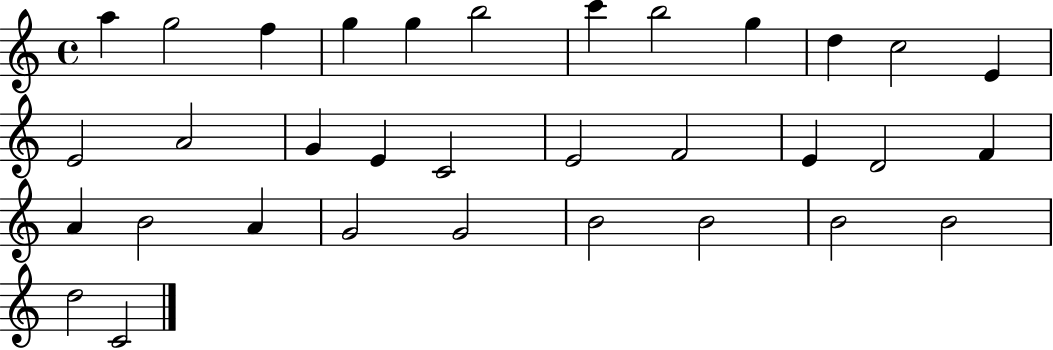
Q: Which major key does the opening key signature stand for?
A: C major